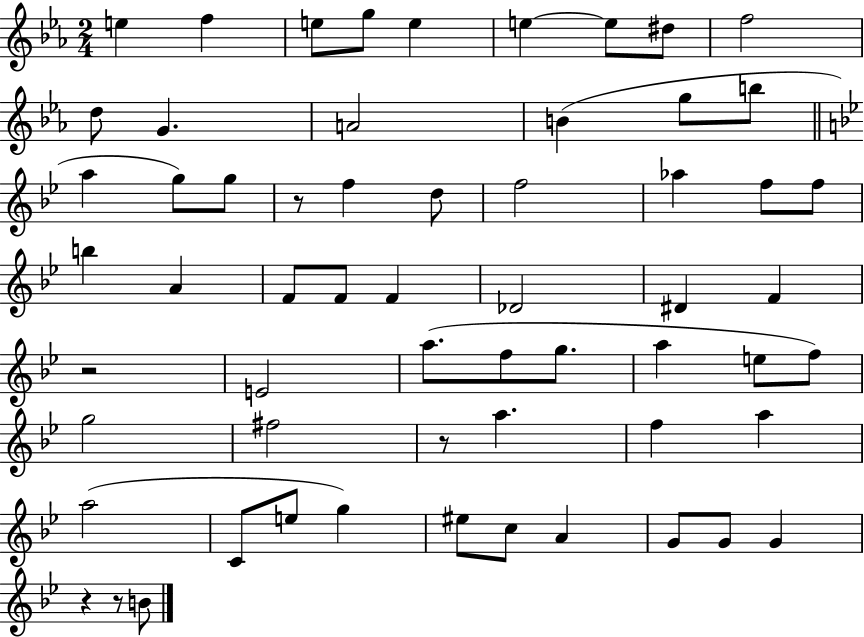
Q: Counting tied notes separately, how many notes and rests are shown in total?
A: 60